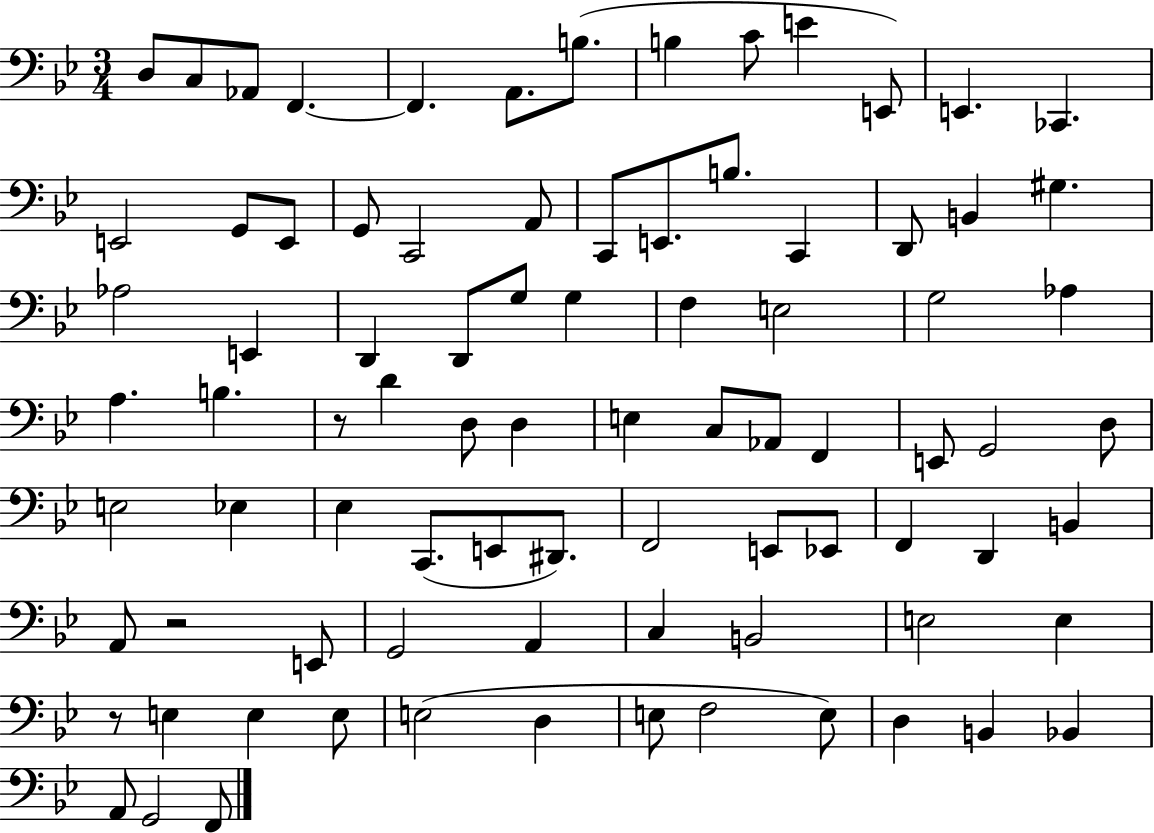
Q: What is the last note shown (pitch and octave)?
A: F2